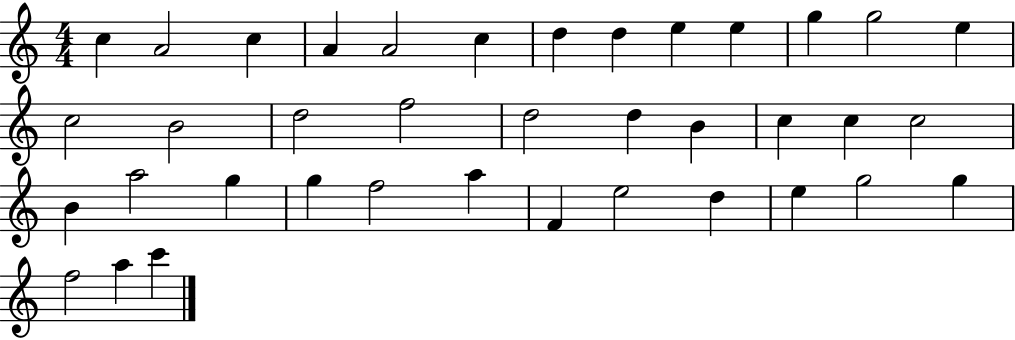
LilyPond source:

{
  \clef treble
  \numericTimeSignature
  \time 4/4
  \key c \major
  c''4 a'2 c''4 | a'4 a'2 c''4 | d''4 d''4 e''4 e''4 | g''4 g''2 e''4 | \break c''2 b'2 | d''2 f''2 | d''2 d''4 b'4 | c''4 c''4 c''2 | \break b'4 a''2 g''4 | g''4 f''2 a''4 | f'4 e''2 d''4 | e''4 g''2 g''4 | \break f''2 a''4 c'''4 | \bar "|."
}